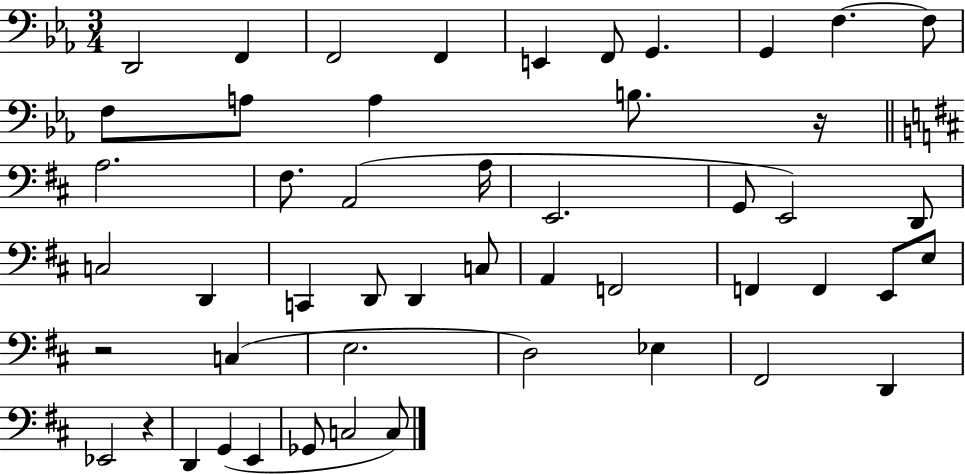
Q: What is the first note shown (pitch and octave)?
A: D2